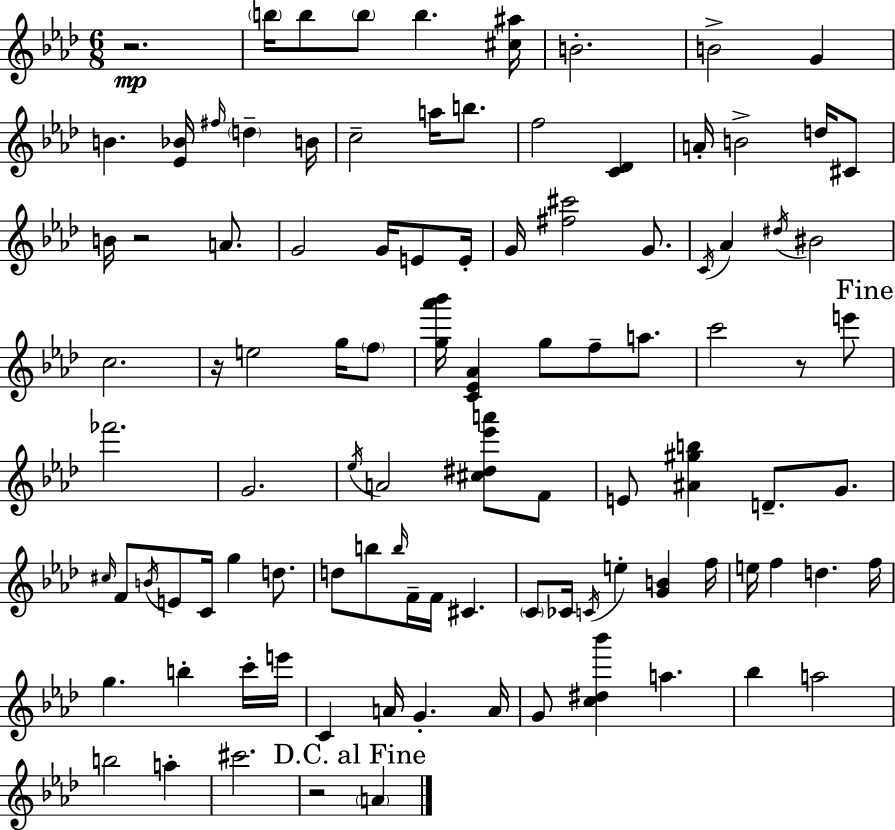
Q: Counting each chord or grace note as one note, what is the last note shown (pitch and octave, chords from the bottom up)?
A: A4